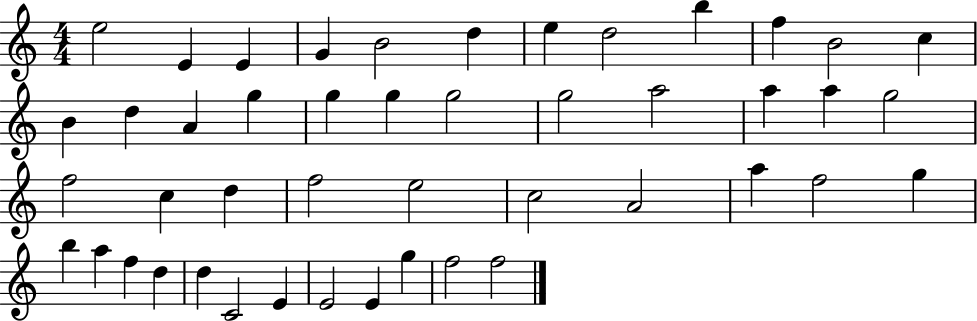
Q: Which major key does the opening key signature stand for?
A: C major